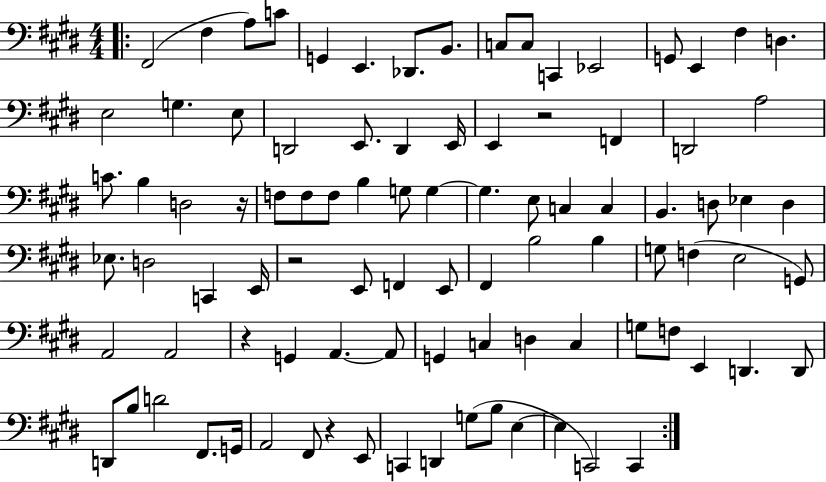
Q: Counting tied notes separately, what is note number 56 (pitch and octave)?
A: F3